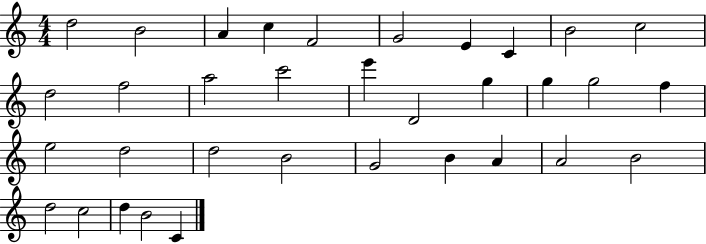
{
  \clef treble
  \numericTimeSignature
  \time 4/4
  \key c \major
  d''2 b'2 | a'4 c''4 f'2 | g'2 e'4 c'4 | b'2 c''2 | \break d''2 f''2 | a''2 c'''2 | e'''4 d'2 g''4 | g''4 g''2 f''4 | \break e''2 d''2 | d''2 b'2 | g'2 b'4 a'4 | a'2 b'2 | \break d''2 c''2 | d''4 b'2 c'4 | \bar "|."
}